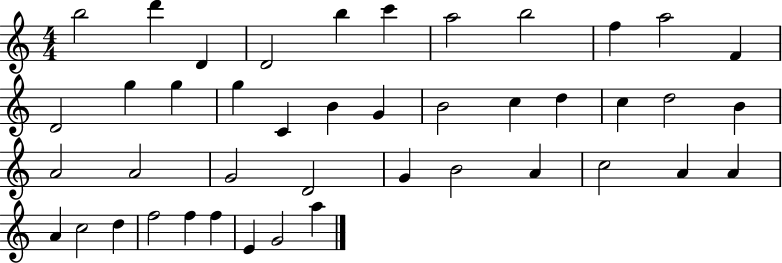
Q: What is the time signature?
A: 4/4